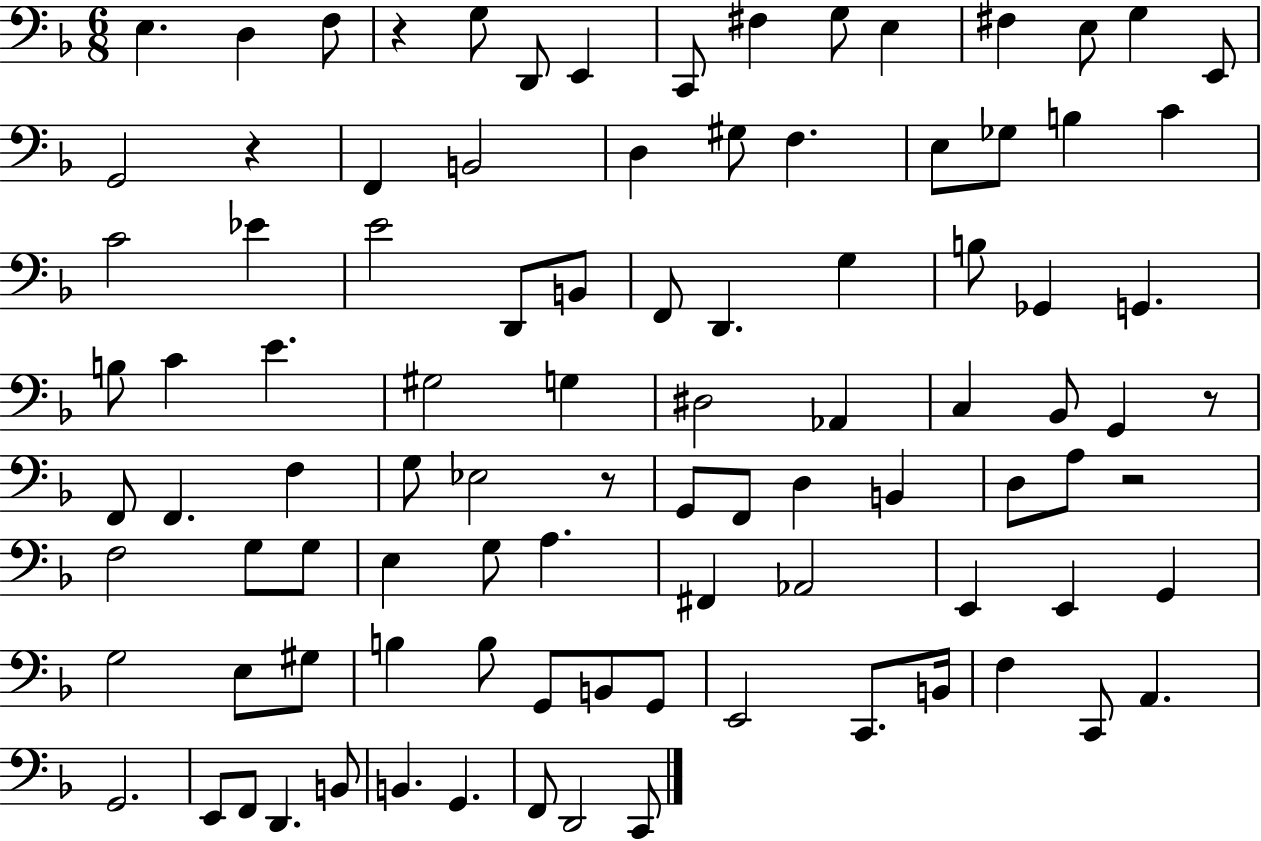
X:1
T:
M:6/8
L:1/8
K:F clef=bass
E,3 D,2 F, | z2 G, D,, E,,2 | C,, ^F,2 G, E,2 | ^F,2 E, G,2 E,, |
G,,4 z2 | F,,2 =B,,4 | D,2 ^G, F,3 | E, _G, =B,2 C2 |
C4 _E2 | E4 D,, =B,, | F,, D,,3 G,2 | =B, _G,,2 =G,,3 |
=B, C2 E3 | ^G,4 =G,2 | ^D,4 _A,,2 | C,2 B,, G,,2 z |
F,, F,,3 F,2 | G, _E,4 z | G,, F,, D,2 =B,,2 | D, A, z4 |
F,4 G, G, | E,2 G, A,3 | ^F,,2 _A,,4 | E,,2 E,,2 G,,2 |
G,4 E, ^G, | =B,2 =B, G,, =B,, G,, | E,,4 C,,3/2 =B,,/2 | F,2 C,, A,,3 |
G,,6 | E,, F,, D,,3 =B,, | =B,,3 G,,3 | F,, D,,4 C,, |]